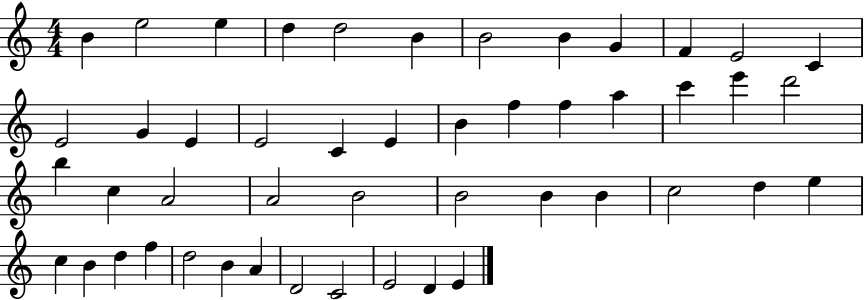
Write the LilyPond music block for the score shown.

{
  \clef treble
  \numericTimeSignature
  \time 4/4
  \key c \major
  b'4 e''2 e''4 | d''4 d''2 b'4 | b'2 b'4 g'4 | f'4 e'2 c'4 | \break e'2 g'4 e'4 | e'2 c'4 e'4 | b'4 f''4 f''4 a''4 | c'''4 e'''4 d'''2 | \break b''4 c''4 a'2 | a'2 b'2 | b'2 b'4 b'4 | c''2 d''4 e''4 | \break c''4 b'4 d''4 f''4 | d''2 b'4 a'4 | d'2 c'2 | e'2 d'4 e'4 | \break \bar "|."
}